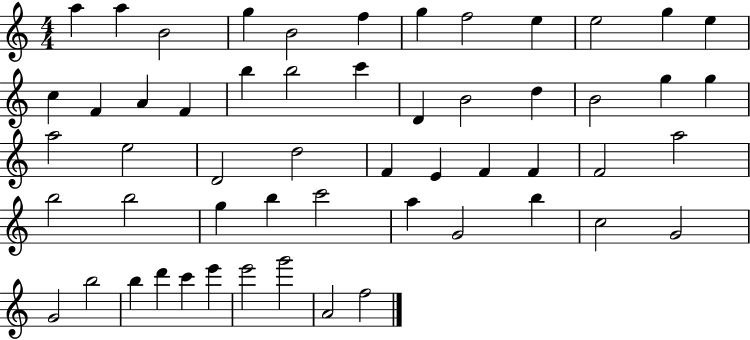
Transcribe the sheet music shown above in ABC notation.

X:1
T:
M:4/4
L:1/8
K:C
a2 a2 B4 | g2 B4 f2 | g2 f4 e2 | e4 g2 e2 |
c2 F2 A2 F2 | b2 b4 c'2 | D2 B4 d2 | B4 g2 g2 |
a4 e4 | D4 d4 | F2 E2 F2 F2 | F4 a4 |
b4 b4 | g2 b2 c'4 | a2 G4 b2 | c4 G4 |
G4 b4 | b2 d'2 c'2 e'2 | e'4 g'4 | A4 f4 |]